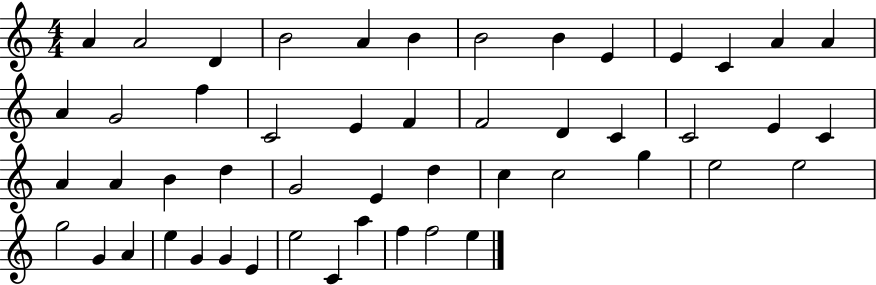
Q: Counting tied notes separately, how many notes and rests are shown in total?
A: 50